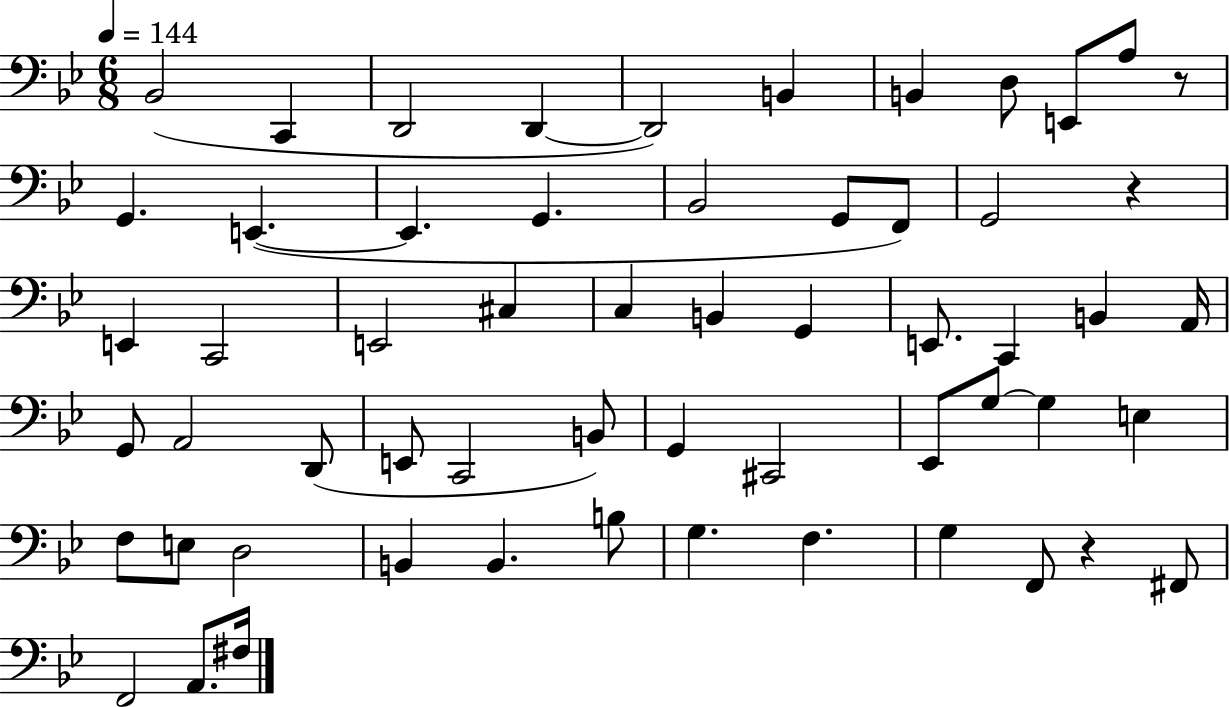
Bb2/h C2/q D2/h D2/q D2/h B2/q B2/q D3/e E2/e A3/e R/e G2/q. E2/q. E2/q. G2/q. Bb2/h G2/e F2/e G2/h R/q E2/q C2/h E2/h C#3/q C3/q B2/q G2/q E2/e. C2/q B2/q A2/s G2/e A2/h D2/e E2/e C2/h B2/e G2/q C#2/h Eb2/e G3/e G3/q E3/q F3/e E3/e D3/h B2/q B2/q. B3/e G3/q. F3/q. G3/q F2/e R/q F#2/e F2/h A2/e. F#3/s